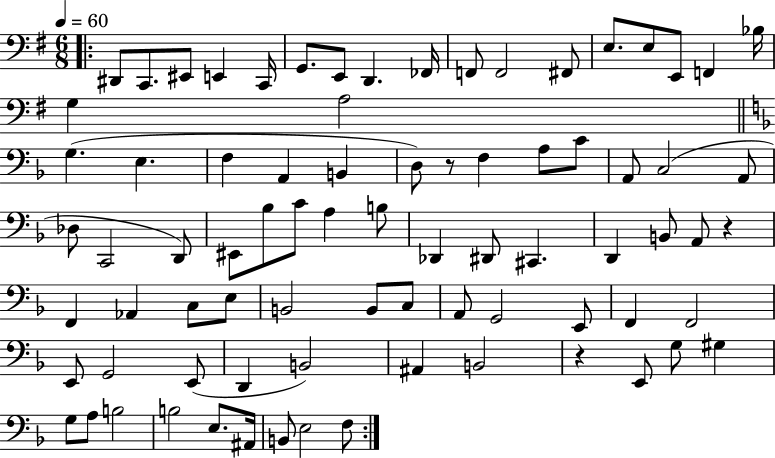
{
  \clef bass
  \numericTimeSignature
  \time 6/8
  \key g \major
  \tempo 4 = 60
  \repeat volta 2 { \bar ".|:" dis,8 c,8. eis,8 e,4 c,16 | g,8. e,8 d,4. fes,16 | f,8 f,2 fis,8 | e8. e8 e,8 f,4 bes16 | \break g4 a2 | \bar "||" \break \key f \major g4.( e4. | f4 a,4 b,4 | d8) r8 f4 a8 c'8 | a,8 c2( a,8 | \break des8 c,2 d,8) | eis,8 bes8 c'8 a4 b8 | des,4 dis,8 cis,4. | d,4 b,8 a,8 r4 | \break f,4 aes,4 c8 e8 | b,2 b,8 c8 | a,8 g,2 e,8 | f,4 f,2 | \break e,8 g,2 e,8( | d,4 b,2) | ais,4 b,2 | r4 e,8 g8 gis4 | \break g8 a8 b2 | b2 e8. ais,16 | b,8 e2 f8 | }
}